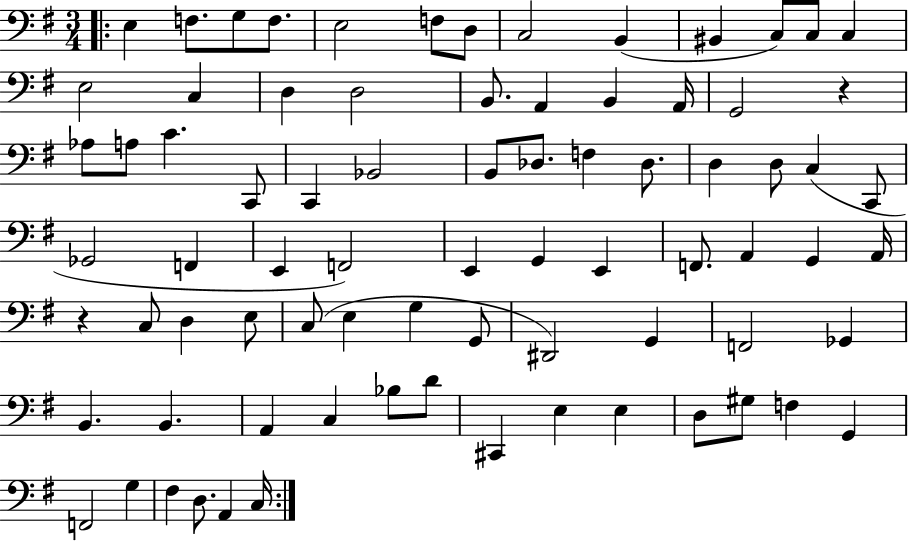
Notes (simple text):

E3/q F3/e. G3/e F3/e. E3/h F3/e D3/e C3/h B2/q B#2/q C3/e C3/e C3/q E3/h C3/q D3/q D3/h B2/e. A2/q B2/q A2/s G2/h R/q Ab3/e A3/e C4/q. C2/e C2/q Bb2/h B2/e Db3/e. F3/q Db3/e. D3/q D3/e C3/q C2/e Gb2/h F2/q E2/q F2/h E2/q G2/q E2/q F2/e. A2/q G2/q A2/s R/q C3/e D3/q E3/e C3/e E3/q G3/q G2/e D#2/h G2/q F2/h Gb2/q B2/q. B2/q. A2/q C3/q Bb3/e D4/e C#2/q E3/q E3/q D3/e G#3/e F3/q G2/q F2/h G3/q F#3/q D3/e. A2/q C3/s